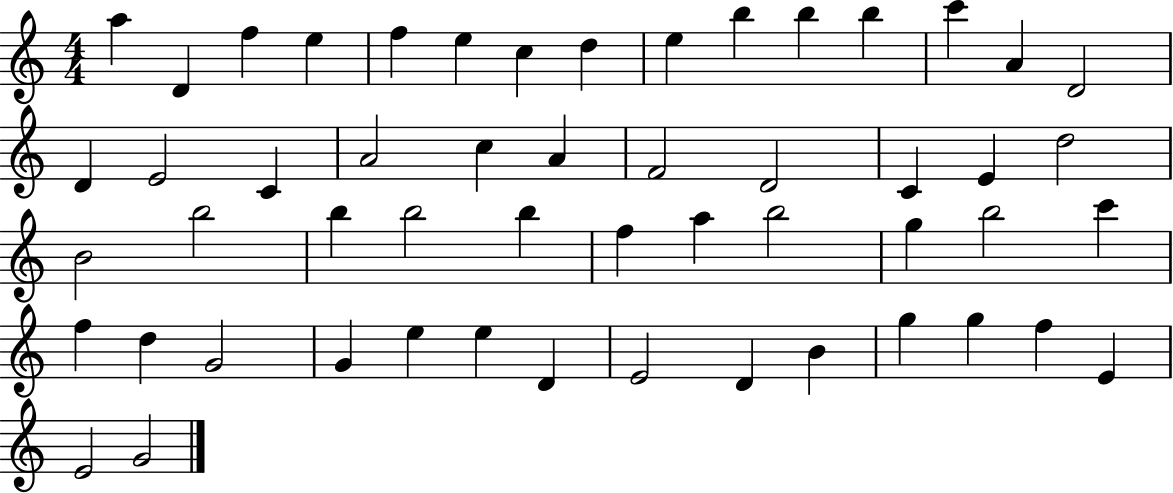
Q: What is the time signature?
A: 4/4